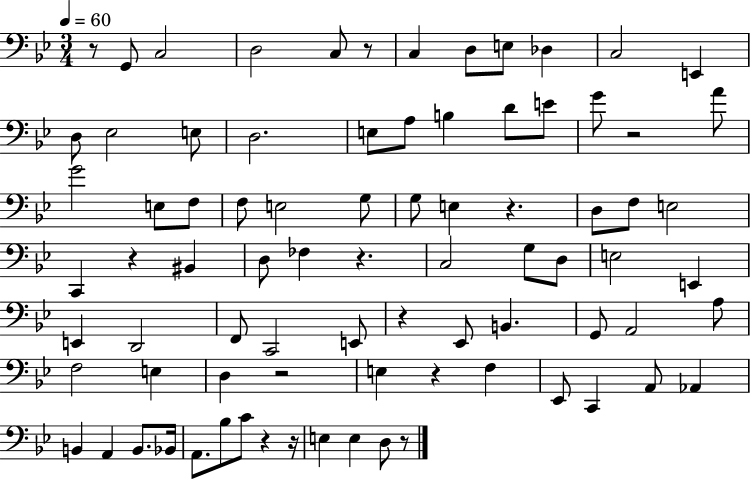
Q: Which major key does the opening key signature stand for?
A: Bb major